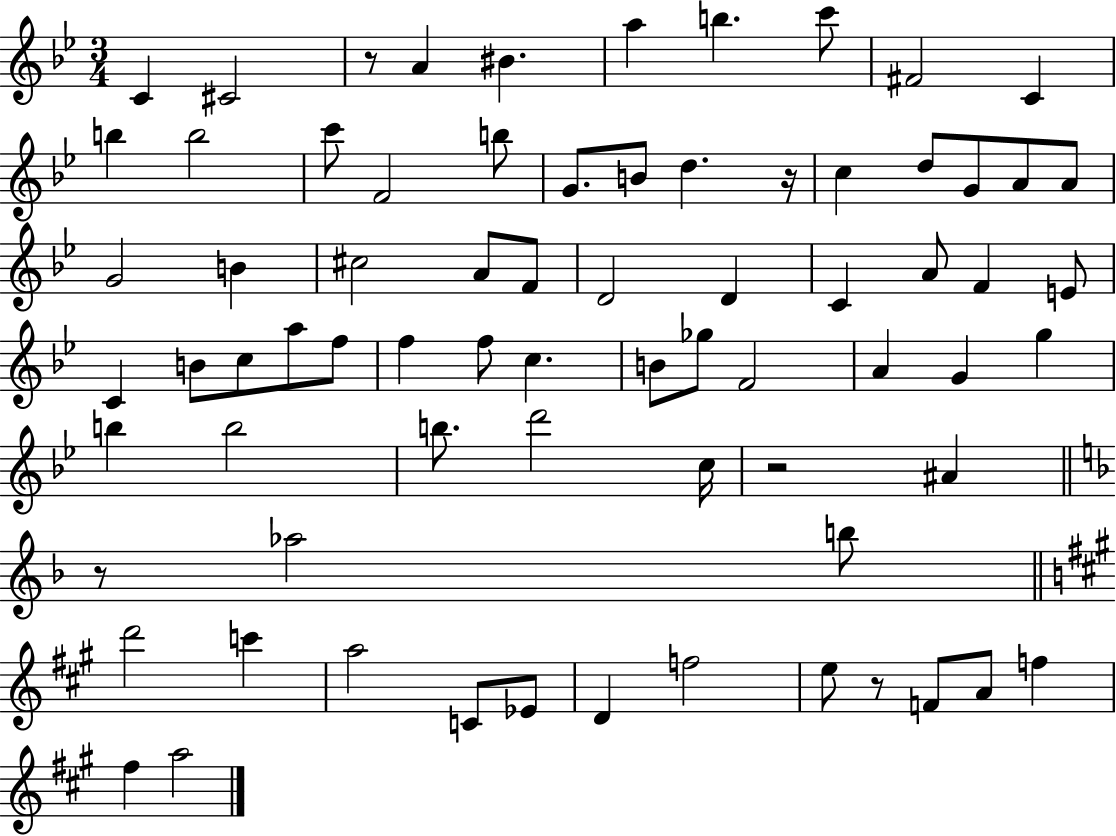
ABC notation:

X:1
T:
M:3/4
L:1/8
K:Bb
C2 ^C4 | z A2 ^B3 | a2 =b3 c' | ^F4 C2 |
=b2 =b4 | c' F4 =b | G3/2 =B d3 z/2 | c2 d G A A |
G4 =B2 | ^c4 A F | D4 D2 | C2 A F2 =E |
C2 =B c a f | f2 f c3 | =B _g F4 | A2 G2 g2 |
=b2 =b4 | =b3/2 d'4 c/2 | z4 ^A2 ||
K:F
z _a4 =b ||
K:A
d'4 =c'2 | a4 =C _E | D2 =f4 | e z =F A =f2 |
f2 a4 |]